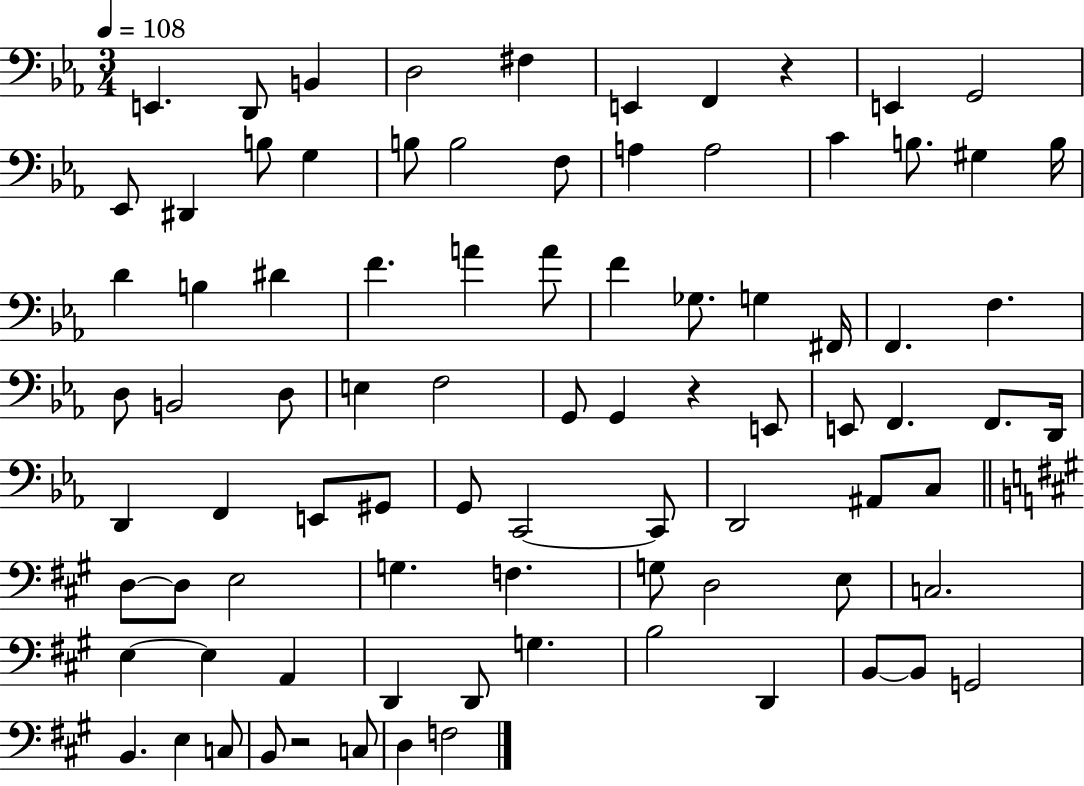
E2/q. D2/e B2/q D3/h F#3/q E2/q F2/q R/q E2/q G2/h Eb2/e D#2/q B3/e G3/q B3/e B3/h F3/e A3/q A3/h C4/q B3/e. G#3/q B3/s D4/q B3/q D#4/q F4/q. A4/q A4/e F4/q Gb3/e. G3/q F#2/s F2/q. F3/q. D3/e B2/h D3/e E3/q F3/h G2/e G2/q R/q E2/e E2/e F2/q. F2/e. D2/s D2/q F2/q E2/e G#2/e G2/e C2/h C2/e D2/h A#2/e C3/e D3/e D3/e E3/h G3/q. F3/q. G3/e D3/h E3/e C3/h. E3/q E3/q A2/q D2/q D2/e G3/q. B3/h D2/q B2/e B2/e G2/h B2/q. E3/q C3/e B2/e R/h C3/e D3/q F3/h